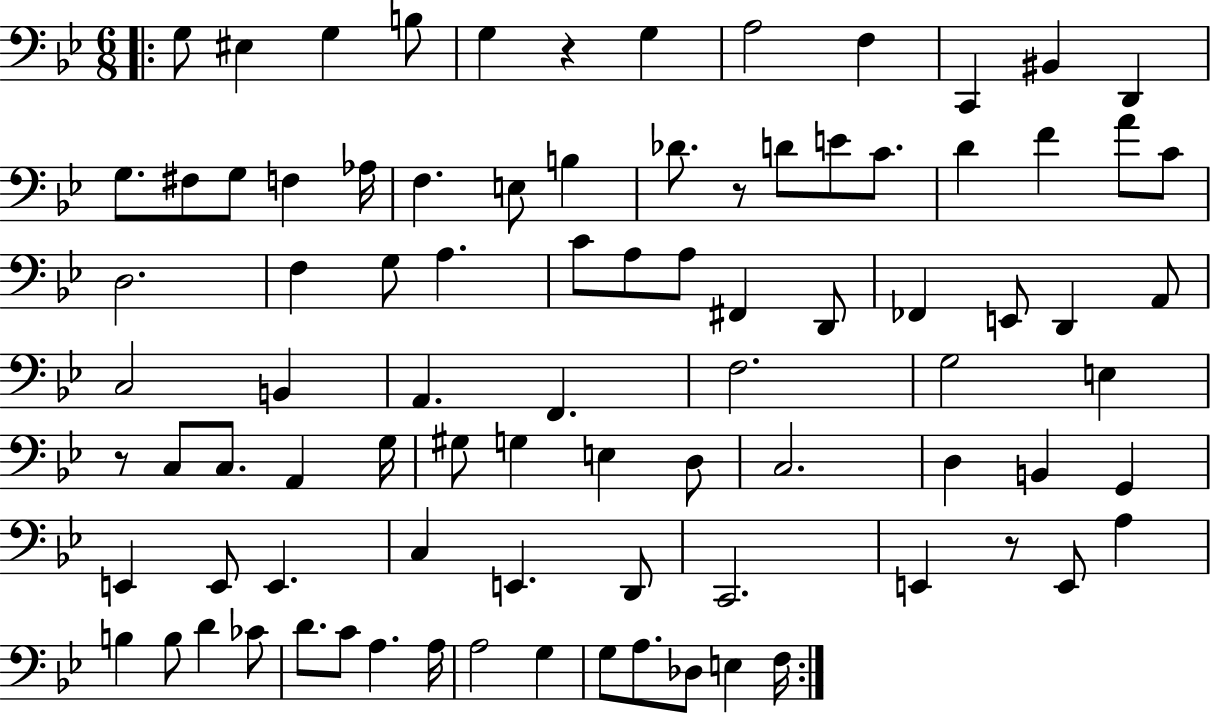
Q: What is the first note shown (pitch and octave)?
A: G3